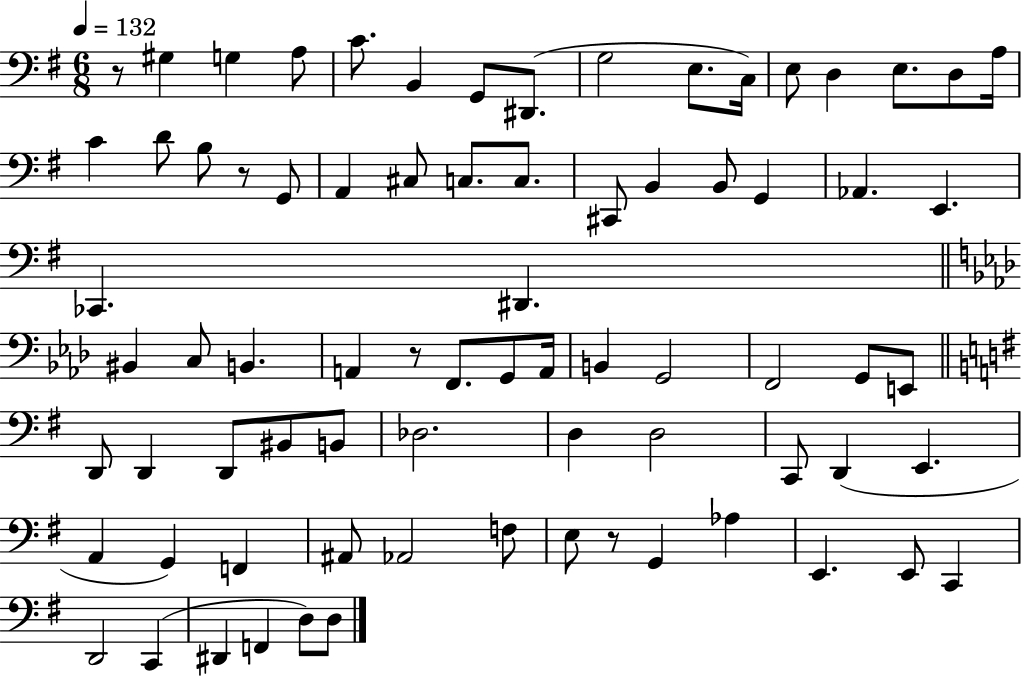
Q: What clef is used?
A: bass